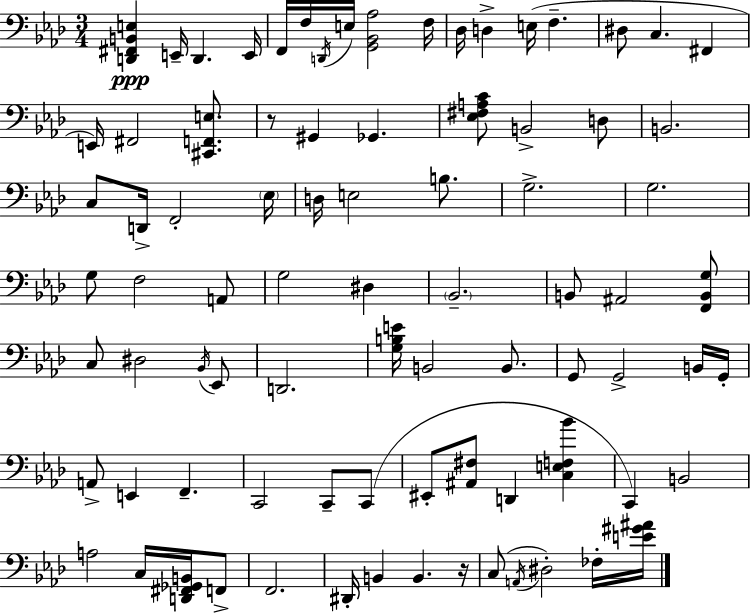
{
  \clef bass
  \numericTimeSignature
  \time 3/4
  \key aes \major
  <d, fis, b, e>4\ppp e,16-- d,4. e,16 | f,16 f16 \acciaccatura { d,16 } e16 <g, bes, aes>2 f16 | des16 d4-> e16( f4.-- | dis8 c4. fis,4 | \break e,16) fis,2 <cis, f, e>8. | r8 gis,4 ges,4. | <ees fis a c'>8 b,2-> d8 | b,2. | \break c8 d,16-> f,2-. \parenthesize ees16 | d16 e2 b8. | g2.-> | g2. | \break g8 f2 a,8 | g2 dis4 | \parenthesize bes,2.-- | b,8 ais,2 <f, b, g>8 | \break c8 dis2 \acciaccatura { bes,16 } ees,8 | d,2. | <g b e'>16 b,2 b,8. | g,8 g,2-> b,16 g,16-. | \break a,8-> e,4 f,4.-- | c,2 c,8-- c,8( | eis,8-. <ais, fis>8 d,4 <c e f bes'>4 | c,4) b,2 | \break a2 c16 <d, fis, ges, b,>16 f,8-> | f,2. | dis,16-. b,4 b,4. r16 | c8( \acciaccatura { a,16 } dis2-.) fes16-. <e' gis' ais'>16 | \break \bar "|."
}